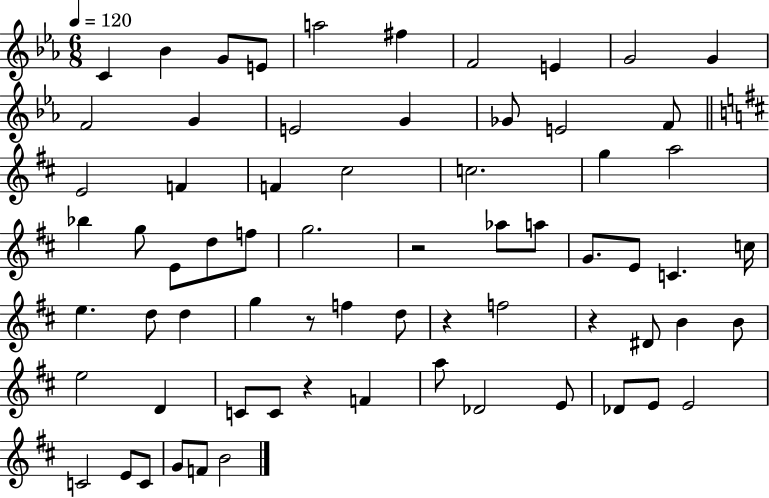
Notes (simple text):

C4/q Bb4/q G4/e E4/e A5/h F#5/q F4/h E4/q G4/h G4/q F4/h G4/q E4/h G4/q Gb4/e E4/h F4/e E4/h F4/q F4/q C#5/h C5/h. G5/q A5/h Bb5/q G5/e E4/e D5/e F5/e G5/h. R/h Ab5/e A5/e G4/e. E4/e C4/q. C5/s E5/q. D5/e D5/q G5/q R/e F5/q D5/e R/q F5/h R/q D#4/e B4/q B4/e E5/h D4/q C4/e C4/e R/q F4/q A5/e Db4/h E4/e Db4/e E4/e E4/h C4/h E4/e C4/e G4/e F4/e B4/h